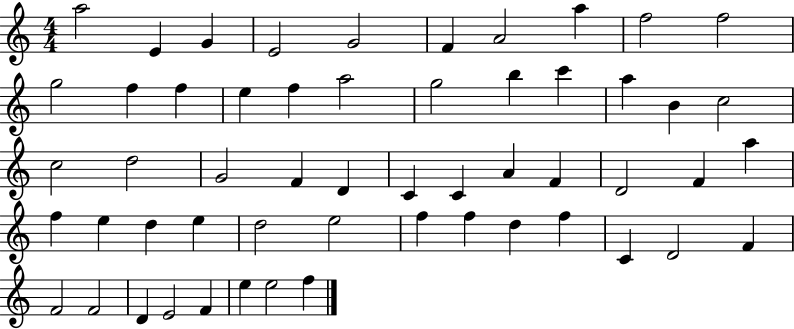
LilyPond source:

{
  \clef treble
  \numericTimeSignature
  \time 4/4
  \key c \major
  a''2 e'4 g'4 | e'2 g'2 | f'4 a'2 a''4 | f''2 f''2 | \break g''2 f''4 f''4 | e''4 f''4 a''2 | g''2 b''4 c'''4 | a''4 b'4 c''2 | \break c''2 d''2 | g'2 f'4 d'4 | c'4 c'4 a'4 f'4 | d'2 f'4 a''4 | \break f''4 e''4 d''4 e''4 | d''2 e''2 | f''4 f''4 d''4 f''4 | c'4 d'2 f'4 | \break f'2 f'2 | d'4 e'2 f'4 | e''4 e''2 f''4 | \bar "|."
}